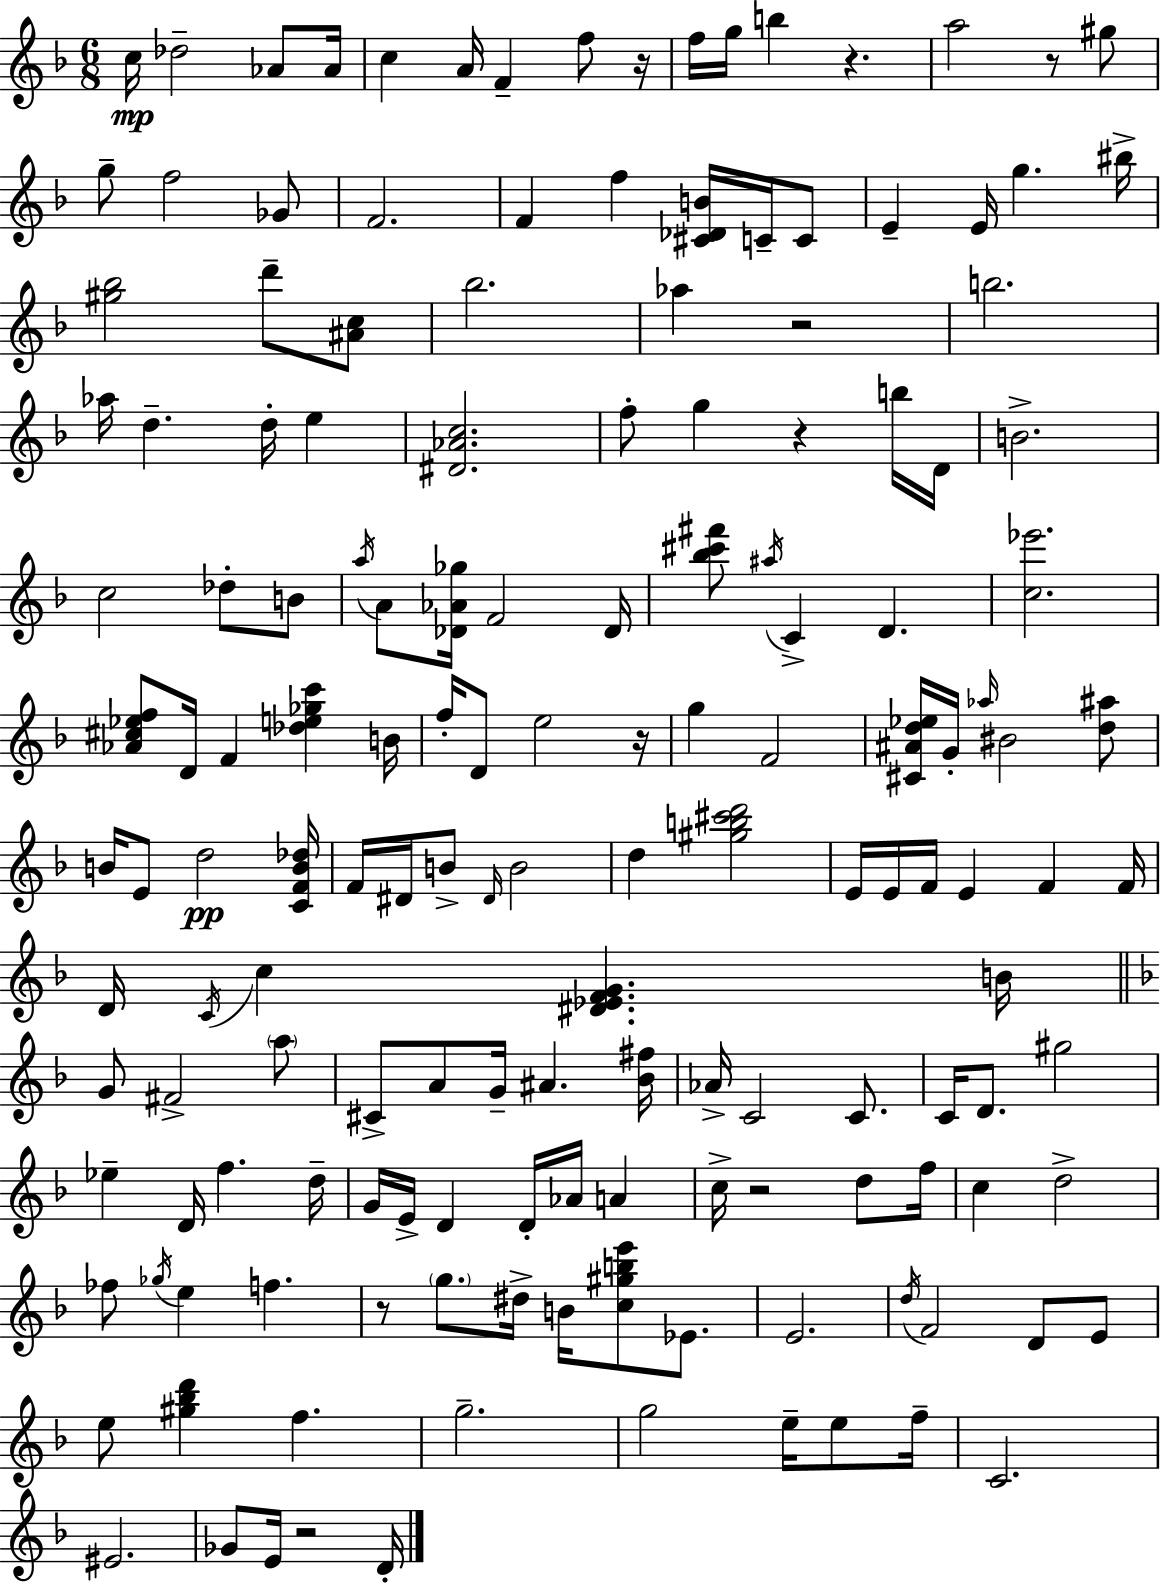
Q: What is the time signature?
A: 6/8